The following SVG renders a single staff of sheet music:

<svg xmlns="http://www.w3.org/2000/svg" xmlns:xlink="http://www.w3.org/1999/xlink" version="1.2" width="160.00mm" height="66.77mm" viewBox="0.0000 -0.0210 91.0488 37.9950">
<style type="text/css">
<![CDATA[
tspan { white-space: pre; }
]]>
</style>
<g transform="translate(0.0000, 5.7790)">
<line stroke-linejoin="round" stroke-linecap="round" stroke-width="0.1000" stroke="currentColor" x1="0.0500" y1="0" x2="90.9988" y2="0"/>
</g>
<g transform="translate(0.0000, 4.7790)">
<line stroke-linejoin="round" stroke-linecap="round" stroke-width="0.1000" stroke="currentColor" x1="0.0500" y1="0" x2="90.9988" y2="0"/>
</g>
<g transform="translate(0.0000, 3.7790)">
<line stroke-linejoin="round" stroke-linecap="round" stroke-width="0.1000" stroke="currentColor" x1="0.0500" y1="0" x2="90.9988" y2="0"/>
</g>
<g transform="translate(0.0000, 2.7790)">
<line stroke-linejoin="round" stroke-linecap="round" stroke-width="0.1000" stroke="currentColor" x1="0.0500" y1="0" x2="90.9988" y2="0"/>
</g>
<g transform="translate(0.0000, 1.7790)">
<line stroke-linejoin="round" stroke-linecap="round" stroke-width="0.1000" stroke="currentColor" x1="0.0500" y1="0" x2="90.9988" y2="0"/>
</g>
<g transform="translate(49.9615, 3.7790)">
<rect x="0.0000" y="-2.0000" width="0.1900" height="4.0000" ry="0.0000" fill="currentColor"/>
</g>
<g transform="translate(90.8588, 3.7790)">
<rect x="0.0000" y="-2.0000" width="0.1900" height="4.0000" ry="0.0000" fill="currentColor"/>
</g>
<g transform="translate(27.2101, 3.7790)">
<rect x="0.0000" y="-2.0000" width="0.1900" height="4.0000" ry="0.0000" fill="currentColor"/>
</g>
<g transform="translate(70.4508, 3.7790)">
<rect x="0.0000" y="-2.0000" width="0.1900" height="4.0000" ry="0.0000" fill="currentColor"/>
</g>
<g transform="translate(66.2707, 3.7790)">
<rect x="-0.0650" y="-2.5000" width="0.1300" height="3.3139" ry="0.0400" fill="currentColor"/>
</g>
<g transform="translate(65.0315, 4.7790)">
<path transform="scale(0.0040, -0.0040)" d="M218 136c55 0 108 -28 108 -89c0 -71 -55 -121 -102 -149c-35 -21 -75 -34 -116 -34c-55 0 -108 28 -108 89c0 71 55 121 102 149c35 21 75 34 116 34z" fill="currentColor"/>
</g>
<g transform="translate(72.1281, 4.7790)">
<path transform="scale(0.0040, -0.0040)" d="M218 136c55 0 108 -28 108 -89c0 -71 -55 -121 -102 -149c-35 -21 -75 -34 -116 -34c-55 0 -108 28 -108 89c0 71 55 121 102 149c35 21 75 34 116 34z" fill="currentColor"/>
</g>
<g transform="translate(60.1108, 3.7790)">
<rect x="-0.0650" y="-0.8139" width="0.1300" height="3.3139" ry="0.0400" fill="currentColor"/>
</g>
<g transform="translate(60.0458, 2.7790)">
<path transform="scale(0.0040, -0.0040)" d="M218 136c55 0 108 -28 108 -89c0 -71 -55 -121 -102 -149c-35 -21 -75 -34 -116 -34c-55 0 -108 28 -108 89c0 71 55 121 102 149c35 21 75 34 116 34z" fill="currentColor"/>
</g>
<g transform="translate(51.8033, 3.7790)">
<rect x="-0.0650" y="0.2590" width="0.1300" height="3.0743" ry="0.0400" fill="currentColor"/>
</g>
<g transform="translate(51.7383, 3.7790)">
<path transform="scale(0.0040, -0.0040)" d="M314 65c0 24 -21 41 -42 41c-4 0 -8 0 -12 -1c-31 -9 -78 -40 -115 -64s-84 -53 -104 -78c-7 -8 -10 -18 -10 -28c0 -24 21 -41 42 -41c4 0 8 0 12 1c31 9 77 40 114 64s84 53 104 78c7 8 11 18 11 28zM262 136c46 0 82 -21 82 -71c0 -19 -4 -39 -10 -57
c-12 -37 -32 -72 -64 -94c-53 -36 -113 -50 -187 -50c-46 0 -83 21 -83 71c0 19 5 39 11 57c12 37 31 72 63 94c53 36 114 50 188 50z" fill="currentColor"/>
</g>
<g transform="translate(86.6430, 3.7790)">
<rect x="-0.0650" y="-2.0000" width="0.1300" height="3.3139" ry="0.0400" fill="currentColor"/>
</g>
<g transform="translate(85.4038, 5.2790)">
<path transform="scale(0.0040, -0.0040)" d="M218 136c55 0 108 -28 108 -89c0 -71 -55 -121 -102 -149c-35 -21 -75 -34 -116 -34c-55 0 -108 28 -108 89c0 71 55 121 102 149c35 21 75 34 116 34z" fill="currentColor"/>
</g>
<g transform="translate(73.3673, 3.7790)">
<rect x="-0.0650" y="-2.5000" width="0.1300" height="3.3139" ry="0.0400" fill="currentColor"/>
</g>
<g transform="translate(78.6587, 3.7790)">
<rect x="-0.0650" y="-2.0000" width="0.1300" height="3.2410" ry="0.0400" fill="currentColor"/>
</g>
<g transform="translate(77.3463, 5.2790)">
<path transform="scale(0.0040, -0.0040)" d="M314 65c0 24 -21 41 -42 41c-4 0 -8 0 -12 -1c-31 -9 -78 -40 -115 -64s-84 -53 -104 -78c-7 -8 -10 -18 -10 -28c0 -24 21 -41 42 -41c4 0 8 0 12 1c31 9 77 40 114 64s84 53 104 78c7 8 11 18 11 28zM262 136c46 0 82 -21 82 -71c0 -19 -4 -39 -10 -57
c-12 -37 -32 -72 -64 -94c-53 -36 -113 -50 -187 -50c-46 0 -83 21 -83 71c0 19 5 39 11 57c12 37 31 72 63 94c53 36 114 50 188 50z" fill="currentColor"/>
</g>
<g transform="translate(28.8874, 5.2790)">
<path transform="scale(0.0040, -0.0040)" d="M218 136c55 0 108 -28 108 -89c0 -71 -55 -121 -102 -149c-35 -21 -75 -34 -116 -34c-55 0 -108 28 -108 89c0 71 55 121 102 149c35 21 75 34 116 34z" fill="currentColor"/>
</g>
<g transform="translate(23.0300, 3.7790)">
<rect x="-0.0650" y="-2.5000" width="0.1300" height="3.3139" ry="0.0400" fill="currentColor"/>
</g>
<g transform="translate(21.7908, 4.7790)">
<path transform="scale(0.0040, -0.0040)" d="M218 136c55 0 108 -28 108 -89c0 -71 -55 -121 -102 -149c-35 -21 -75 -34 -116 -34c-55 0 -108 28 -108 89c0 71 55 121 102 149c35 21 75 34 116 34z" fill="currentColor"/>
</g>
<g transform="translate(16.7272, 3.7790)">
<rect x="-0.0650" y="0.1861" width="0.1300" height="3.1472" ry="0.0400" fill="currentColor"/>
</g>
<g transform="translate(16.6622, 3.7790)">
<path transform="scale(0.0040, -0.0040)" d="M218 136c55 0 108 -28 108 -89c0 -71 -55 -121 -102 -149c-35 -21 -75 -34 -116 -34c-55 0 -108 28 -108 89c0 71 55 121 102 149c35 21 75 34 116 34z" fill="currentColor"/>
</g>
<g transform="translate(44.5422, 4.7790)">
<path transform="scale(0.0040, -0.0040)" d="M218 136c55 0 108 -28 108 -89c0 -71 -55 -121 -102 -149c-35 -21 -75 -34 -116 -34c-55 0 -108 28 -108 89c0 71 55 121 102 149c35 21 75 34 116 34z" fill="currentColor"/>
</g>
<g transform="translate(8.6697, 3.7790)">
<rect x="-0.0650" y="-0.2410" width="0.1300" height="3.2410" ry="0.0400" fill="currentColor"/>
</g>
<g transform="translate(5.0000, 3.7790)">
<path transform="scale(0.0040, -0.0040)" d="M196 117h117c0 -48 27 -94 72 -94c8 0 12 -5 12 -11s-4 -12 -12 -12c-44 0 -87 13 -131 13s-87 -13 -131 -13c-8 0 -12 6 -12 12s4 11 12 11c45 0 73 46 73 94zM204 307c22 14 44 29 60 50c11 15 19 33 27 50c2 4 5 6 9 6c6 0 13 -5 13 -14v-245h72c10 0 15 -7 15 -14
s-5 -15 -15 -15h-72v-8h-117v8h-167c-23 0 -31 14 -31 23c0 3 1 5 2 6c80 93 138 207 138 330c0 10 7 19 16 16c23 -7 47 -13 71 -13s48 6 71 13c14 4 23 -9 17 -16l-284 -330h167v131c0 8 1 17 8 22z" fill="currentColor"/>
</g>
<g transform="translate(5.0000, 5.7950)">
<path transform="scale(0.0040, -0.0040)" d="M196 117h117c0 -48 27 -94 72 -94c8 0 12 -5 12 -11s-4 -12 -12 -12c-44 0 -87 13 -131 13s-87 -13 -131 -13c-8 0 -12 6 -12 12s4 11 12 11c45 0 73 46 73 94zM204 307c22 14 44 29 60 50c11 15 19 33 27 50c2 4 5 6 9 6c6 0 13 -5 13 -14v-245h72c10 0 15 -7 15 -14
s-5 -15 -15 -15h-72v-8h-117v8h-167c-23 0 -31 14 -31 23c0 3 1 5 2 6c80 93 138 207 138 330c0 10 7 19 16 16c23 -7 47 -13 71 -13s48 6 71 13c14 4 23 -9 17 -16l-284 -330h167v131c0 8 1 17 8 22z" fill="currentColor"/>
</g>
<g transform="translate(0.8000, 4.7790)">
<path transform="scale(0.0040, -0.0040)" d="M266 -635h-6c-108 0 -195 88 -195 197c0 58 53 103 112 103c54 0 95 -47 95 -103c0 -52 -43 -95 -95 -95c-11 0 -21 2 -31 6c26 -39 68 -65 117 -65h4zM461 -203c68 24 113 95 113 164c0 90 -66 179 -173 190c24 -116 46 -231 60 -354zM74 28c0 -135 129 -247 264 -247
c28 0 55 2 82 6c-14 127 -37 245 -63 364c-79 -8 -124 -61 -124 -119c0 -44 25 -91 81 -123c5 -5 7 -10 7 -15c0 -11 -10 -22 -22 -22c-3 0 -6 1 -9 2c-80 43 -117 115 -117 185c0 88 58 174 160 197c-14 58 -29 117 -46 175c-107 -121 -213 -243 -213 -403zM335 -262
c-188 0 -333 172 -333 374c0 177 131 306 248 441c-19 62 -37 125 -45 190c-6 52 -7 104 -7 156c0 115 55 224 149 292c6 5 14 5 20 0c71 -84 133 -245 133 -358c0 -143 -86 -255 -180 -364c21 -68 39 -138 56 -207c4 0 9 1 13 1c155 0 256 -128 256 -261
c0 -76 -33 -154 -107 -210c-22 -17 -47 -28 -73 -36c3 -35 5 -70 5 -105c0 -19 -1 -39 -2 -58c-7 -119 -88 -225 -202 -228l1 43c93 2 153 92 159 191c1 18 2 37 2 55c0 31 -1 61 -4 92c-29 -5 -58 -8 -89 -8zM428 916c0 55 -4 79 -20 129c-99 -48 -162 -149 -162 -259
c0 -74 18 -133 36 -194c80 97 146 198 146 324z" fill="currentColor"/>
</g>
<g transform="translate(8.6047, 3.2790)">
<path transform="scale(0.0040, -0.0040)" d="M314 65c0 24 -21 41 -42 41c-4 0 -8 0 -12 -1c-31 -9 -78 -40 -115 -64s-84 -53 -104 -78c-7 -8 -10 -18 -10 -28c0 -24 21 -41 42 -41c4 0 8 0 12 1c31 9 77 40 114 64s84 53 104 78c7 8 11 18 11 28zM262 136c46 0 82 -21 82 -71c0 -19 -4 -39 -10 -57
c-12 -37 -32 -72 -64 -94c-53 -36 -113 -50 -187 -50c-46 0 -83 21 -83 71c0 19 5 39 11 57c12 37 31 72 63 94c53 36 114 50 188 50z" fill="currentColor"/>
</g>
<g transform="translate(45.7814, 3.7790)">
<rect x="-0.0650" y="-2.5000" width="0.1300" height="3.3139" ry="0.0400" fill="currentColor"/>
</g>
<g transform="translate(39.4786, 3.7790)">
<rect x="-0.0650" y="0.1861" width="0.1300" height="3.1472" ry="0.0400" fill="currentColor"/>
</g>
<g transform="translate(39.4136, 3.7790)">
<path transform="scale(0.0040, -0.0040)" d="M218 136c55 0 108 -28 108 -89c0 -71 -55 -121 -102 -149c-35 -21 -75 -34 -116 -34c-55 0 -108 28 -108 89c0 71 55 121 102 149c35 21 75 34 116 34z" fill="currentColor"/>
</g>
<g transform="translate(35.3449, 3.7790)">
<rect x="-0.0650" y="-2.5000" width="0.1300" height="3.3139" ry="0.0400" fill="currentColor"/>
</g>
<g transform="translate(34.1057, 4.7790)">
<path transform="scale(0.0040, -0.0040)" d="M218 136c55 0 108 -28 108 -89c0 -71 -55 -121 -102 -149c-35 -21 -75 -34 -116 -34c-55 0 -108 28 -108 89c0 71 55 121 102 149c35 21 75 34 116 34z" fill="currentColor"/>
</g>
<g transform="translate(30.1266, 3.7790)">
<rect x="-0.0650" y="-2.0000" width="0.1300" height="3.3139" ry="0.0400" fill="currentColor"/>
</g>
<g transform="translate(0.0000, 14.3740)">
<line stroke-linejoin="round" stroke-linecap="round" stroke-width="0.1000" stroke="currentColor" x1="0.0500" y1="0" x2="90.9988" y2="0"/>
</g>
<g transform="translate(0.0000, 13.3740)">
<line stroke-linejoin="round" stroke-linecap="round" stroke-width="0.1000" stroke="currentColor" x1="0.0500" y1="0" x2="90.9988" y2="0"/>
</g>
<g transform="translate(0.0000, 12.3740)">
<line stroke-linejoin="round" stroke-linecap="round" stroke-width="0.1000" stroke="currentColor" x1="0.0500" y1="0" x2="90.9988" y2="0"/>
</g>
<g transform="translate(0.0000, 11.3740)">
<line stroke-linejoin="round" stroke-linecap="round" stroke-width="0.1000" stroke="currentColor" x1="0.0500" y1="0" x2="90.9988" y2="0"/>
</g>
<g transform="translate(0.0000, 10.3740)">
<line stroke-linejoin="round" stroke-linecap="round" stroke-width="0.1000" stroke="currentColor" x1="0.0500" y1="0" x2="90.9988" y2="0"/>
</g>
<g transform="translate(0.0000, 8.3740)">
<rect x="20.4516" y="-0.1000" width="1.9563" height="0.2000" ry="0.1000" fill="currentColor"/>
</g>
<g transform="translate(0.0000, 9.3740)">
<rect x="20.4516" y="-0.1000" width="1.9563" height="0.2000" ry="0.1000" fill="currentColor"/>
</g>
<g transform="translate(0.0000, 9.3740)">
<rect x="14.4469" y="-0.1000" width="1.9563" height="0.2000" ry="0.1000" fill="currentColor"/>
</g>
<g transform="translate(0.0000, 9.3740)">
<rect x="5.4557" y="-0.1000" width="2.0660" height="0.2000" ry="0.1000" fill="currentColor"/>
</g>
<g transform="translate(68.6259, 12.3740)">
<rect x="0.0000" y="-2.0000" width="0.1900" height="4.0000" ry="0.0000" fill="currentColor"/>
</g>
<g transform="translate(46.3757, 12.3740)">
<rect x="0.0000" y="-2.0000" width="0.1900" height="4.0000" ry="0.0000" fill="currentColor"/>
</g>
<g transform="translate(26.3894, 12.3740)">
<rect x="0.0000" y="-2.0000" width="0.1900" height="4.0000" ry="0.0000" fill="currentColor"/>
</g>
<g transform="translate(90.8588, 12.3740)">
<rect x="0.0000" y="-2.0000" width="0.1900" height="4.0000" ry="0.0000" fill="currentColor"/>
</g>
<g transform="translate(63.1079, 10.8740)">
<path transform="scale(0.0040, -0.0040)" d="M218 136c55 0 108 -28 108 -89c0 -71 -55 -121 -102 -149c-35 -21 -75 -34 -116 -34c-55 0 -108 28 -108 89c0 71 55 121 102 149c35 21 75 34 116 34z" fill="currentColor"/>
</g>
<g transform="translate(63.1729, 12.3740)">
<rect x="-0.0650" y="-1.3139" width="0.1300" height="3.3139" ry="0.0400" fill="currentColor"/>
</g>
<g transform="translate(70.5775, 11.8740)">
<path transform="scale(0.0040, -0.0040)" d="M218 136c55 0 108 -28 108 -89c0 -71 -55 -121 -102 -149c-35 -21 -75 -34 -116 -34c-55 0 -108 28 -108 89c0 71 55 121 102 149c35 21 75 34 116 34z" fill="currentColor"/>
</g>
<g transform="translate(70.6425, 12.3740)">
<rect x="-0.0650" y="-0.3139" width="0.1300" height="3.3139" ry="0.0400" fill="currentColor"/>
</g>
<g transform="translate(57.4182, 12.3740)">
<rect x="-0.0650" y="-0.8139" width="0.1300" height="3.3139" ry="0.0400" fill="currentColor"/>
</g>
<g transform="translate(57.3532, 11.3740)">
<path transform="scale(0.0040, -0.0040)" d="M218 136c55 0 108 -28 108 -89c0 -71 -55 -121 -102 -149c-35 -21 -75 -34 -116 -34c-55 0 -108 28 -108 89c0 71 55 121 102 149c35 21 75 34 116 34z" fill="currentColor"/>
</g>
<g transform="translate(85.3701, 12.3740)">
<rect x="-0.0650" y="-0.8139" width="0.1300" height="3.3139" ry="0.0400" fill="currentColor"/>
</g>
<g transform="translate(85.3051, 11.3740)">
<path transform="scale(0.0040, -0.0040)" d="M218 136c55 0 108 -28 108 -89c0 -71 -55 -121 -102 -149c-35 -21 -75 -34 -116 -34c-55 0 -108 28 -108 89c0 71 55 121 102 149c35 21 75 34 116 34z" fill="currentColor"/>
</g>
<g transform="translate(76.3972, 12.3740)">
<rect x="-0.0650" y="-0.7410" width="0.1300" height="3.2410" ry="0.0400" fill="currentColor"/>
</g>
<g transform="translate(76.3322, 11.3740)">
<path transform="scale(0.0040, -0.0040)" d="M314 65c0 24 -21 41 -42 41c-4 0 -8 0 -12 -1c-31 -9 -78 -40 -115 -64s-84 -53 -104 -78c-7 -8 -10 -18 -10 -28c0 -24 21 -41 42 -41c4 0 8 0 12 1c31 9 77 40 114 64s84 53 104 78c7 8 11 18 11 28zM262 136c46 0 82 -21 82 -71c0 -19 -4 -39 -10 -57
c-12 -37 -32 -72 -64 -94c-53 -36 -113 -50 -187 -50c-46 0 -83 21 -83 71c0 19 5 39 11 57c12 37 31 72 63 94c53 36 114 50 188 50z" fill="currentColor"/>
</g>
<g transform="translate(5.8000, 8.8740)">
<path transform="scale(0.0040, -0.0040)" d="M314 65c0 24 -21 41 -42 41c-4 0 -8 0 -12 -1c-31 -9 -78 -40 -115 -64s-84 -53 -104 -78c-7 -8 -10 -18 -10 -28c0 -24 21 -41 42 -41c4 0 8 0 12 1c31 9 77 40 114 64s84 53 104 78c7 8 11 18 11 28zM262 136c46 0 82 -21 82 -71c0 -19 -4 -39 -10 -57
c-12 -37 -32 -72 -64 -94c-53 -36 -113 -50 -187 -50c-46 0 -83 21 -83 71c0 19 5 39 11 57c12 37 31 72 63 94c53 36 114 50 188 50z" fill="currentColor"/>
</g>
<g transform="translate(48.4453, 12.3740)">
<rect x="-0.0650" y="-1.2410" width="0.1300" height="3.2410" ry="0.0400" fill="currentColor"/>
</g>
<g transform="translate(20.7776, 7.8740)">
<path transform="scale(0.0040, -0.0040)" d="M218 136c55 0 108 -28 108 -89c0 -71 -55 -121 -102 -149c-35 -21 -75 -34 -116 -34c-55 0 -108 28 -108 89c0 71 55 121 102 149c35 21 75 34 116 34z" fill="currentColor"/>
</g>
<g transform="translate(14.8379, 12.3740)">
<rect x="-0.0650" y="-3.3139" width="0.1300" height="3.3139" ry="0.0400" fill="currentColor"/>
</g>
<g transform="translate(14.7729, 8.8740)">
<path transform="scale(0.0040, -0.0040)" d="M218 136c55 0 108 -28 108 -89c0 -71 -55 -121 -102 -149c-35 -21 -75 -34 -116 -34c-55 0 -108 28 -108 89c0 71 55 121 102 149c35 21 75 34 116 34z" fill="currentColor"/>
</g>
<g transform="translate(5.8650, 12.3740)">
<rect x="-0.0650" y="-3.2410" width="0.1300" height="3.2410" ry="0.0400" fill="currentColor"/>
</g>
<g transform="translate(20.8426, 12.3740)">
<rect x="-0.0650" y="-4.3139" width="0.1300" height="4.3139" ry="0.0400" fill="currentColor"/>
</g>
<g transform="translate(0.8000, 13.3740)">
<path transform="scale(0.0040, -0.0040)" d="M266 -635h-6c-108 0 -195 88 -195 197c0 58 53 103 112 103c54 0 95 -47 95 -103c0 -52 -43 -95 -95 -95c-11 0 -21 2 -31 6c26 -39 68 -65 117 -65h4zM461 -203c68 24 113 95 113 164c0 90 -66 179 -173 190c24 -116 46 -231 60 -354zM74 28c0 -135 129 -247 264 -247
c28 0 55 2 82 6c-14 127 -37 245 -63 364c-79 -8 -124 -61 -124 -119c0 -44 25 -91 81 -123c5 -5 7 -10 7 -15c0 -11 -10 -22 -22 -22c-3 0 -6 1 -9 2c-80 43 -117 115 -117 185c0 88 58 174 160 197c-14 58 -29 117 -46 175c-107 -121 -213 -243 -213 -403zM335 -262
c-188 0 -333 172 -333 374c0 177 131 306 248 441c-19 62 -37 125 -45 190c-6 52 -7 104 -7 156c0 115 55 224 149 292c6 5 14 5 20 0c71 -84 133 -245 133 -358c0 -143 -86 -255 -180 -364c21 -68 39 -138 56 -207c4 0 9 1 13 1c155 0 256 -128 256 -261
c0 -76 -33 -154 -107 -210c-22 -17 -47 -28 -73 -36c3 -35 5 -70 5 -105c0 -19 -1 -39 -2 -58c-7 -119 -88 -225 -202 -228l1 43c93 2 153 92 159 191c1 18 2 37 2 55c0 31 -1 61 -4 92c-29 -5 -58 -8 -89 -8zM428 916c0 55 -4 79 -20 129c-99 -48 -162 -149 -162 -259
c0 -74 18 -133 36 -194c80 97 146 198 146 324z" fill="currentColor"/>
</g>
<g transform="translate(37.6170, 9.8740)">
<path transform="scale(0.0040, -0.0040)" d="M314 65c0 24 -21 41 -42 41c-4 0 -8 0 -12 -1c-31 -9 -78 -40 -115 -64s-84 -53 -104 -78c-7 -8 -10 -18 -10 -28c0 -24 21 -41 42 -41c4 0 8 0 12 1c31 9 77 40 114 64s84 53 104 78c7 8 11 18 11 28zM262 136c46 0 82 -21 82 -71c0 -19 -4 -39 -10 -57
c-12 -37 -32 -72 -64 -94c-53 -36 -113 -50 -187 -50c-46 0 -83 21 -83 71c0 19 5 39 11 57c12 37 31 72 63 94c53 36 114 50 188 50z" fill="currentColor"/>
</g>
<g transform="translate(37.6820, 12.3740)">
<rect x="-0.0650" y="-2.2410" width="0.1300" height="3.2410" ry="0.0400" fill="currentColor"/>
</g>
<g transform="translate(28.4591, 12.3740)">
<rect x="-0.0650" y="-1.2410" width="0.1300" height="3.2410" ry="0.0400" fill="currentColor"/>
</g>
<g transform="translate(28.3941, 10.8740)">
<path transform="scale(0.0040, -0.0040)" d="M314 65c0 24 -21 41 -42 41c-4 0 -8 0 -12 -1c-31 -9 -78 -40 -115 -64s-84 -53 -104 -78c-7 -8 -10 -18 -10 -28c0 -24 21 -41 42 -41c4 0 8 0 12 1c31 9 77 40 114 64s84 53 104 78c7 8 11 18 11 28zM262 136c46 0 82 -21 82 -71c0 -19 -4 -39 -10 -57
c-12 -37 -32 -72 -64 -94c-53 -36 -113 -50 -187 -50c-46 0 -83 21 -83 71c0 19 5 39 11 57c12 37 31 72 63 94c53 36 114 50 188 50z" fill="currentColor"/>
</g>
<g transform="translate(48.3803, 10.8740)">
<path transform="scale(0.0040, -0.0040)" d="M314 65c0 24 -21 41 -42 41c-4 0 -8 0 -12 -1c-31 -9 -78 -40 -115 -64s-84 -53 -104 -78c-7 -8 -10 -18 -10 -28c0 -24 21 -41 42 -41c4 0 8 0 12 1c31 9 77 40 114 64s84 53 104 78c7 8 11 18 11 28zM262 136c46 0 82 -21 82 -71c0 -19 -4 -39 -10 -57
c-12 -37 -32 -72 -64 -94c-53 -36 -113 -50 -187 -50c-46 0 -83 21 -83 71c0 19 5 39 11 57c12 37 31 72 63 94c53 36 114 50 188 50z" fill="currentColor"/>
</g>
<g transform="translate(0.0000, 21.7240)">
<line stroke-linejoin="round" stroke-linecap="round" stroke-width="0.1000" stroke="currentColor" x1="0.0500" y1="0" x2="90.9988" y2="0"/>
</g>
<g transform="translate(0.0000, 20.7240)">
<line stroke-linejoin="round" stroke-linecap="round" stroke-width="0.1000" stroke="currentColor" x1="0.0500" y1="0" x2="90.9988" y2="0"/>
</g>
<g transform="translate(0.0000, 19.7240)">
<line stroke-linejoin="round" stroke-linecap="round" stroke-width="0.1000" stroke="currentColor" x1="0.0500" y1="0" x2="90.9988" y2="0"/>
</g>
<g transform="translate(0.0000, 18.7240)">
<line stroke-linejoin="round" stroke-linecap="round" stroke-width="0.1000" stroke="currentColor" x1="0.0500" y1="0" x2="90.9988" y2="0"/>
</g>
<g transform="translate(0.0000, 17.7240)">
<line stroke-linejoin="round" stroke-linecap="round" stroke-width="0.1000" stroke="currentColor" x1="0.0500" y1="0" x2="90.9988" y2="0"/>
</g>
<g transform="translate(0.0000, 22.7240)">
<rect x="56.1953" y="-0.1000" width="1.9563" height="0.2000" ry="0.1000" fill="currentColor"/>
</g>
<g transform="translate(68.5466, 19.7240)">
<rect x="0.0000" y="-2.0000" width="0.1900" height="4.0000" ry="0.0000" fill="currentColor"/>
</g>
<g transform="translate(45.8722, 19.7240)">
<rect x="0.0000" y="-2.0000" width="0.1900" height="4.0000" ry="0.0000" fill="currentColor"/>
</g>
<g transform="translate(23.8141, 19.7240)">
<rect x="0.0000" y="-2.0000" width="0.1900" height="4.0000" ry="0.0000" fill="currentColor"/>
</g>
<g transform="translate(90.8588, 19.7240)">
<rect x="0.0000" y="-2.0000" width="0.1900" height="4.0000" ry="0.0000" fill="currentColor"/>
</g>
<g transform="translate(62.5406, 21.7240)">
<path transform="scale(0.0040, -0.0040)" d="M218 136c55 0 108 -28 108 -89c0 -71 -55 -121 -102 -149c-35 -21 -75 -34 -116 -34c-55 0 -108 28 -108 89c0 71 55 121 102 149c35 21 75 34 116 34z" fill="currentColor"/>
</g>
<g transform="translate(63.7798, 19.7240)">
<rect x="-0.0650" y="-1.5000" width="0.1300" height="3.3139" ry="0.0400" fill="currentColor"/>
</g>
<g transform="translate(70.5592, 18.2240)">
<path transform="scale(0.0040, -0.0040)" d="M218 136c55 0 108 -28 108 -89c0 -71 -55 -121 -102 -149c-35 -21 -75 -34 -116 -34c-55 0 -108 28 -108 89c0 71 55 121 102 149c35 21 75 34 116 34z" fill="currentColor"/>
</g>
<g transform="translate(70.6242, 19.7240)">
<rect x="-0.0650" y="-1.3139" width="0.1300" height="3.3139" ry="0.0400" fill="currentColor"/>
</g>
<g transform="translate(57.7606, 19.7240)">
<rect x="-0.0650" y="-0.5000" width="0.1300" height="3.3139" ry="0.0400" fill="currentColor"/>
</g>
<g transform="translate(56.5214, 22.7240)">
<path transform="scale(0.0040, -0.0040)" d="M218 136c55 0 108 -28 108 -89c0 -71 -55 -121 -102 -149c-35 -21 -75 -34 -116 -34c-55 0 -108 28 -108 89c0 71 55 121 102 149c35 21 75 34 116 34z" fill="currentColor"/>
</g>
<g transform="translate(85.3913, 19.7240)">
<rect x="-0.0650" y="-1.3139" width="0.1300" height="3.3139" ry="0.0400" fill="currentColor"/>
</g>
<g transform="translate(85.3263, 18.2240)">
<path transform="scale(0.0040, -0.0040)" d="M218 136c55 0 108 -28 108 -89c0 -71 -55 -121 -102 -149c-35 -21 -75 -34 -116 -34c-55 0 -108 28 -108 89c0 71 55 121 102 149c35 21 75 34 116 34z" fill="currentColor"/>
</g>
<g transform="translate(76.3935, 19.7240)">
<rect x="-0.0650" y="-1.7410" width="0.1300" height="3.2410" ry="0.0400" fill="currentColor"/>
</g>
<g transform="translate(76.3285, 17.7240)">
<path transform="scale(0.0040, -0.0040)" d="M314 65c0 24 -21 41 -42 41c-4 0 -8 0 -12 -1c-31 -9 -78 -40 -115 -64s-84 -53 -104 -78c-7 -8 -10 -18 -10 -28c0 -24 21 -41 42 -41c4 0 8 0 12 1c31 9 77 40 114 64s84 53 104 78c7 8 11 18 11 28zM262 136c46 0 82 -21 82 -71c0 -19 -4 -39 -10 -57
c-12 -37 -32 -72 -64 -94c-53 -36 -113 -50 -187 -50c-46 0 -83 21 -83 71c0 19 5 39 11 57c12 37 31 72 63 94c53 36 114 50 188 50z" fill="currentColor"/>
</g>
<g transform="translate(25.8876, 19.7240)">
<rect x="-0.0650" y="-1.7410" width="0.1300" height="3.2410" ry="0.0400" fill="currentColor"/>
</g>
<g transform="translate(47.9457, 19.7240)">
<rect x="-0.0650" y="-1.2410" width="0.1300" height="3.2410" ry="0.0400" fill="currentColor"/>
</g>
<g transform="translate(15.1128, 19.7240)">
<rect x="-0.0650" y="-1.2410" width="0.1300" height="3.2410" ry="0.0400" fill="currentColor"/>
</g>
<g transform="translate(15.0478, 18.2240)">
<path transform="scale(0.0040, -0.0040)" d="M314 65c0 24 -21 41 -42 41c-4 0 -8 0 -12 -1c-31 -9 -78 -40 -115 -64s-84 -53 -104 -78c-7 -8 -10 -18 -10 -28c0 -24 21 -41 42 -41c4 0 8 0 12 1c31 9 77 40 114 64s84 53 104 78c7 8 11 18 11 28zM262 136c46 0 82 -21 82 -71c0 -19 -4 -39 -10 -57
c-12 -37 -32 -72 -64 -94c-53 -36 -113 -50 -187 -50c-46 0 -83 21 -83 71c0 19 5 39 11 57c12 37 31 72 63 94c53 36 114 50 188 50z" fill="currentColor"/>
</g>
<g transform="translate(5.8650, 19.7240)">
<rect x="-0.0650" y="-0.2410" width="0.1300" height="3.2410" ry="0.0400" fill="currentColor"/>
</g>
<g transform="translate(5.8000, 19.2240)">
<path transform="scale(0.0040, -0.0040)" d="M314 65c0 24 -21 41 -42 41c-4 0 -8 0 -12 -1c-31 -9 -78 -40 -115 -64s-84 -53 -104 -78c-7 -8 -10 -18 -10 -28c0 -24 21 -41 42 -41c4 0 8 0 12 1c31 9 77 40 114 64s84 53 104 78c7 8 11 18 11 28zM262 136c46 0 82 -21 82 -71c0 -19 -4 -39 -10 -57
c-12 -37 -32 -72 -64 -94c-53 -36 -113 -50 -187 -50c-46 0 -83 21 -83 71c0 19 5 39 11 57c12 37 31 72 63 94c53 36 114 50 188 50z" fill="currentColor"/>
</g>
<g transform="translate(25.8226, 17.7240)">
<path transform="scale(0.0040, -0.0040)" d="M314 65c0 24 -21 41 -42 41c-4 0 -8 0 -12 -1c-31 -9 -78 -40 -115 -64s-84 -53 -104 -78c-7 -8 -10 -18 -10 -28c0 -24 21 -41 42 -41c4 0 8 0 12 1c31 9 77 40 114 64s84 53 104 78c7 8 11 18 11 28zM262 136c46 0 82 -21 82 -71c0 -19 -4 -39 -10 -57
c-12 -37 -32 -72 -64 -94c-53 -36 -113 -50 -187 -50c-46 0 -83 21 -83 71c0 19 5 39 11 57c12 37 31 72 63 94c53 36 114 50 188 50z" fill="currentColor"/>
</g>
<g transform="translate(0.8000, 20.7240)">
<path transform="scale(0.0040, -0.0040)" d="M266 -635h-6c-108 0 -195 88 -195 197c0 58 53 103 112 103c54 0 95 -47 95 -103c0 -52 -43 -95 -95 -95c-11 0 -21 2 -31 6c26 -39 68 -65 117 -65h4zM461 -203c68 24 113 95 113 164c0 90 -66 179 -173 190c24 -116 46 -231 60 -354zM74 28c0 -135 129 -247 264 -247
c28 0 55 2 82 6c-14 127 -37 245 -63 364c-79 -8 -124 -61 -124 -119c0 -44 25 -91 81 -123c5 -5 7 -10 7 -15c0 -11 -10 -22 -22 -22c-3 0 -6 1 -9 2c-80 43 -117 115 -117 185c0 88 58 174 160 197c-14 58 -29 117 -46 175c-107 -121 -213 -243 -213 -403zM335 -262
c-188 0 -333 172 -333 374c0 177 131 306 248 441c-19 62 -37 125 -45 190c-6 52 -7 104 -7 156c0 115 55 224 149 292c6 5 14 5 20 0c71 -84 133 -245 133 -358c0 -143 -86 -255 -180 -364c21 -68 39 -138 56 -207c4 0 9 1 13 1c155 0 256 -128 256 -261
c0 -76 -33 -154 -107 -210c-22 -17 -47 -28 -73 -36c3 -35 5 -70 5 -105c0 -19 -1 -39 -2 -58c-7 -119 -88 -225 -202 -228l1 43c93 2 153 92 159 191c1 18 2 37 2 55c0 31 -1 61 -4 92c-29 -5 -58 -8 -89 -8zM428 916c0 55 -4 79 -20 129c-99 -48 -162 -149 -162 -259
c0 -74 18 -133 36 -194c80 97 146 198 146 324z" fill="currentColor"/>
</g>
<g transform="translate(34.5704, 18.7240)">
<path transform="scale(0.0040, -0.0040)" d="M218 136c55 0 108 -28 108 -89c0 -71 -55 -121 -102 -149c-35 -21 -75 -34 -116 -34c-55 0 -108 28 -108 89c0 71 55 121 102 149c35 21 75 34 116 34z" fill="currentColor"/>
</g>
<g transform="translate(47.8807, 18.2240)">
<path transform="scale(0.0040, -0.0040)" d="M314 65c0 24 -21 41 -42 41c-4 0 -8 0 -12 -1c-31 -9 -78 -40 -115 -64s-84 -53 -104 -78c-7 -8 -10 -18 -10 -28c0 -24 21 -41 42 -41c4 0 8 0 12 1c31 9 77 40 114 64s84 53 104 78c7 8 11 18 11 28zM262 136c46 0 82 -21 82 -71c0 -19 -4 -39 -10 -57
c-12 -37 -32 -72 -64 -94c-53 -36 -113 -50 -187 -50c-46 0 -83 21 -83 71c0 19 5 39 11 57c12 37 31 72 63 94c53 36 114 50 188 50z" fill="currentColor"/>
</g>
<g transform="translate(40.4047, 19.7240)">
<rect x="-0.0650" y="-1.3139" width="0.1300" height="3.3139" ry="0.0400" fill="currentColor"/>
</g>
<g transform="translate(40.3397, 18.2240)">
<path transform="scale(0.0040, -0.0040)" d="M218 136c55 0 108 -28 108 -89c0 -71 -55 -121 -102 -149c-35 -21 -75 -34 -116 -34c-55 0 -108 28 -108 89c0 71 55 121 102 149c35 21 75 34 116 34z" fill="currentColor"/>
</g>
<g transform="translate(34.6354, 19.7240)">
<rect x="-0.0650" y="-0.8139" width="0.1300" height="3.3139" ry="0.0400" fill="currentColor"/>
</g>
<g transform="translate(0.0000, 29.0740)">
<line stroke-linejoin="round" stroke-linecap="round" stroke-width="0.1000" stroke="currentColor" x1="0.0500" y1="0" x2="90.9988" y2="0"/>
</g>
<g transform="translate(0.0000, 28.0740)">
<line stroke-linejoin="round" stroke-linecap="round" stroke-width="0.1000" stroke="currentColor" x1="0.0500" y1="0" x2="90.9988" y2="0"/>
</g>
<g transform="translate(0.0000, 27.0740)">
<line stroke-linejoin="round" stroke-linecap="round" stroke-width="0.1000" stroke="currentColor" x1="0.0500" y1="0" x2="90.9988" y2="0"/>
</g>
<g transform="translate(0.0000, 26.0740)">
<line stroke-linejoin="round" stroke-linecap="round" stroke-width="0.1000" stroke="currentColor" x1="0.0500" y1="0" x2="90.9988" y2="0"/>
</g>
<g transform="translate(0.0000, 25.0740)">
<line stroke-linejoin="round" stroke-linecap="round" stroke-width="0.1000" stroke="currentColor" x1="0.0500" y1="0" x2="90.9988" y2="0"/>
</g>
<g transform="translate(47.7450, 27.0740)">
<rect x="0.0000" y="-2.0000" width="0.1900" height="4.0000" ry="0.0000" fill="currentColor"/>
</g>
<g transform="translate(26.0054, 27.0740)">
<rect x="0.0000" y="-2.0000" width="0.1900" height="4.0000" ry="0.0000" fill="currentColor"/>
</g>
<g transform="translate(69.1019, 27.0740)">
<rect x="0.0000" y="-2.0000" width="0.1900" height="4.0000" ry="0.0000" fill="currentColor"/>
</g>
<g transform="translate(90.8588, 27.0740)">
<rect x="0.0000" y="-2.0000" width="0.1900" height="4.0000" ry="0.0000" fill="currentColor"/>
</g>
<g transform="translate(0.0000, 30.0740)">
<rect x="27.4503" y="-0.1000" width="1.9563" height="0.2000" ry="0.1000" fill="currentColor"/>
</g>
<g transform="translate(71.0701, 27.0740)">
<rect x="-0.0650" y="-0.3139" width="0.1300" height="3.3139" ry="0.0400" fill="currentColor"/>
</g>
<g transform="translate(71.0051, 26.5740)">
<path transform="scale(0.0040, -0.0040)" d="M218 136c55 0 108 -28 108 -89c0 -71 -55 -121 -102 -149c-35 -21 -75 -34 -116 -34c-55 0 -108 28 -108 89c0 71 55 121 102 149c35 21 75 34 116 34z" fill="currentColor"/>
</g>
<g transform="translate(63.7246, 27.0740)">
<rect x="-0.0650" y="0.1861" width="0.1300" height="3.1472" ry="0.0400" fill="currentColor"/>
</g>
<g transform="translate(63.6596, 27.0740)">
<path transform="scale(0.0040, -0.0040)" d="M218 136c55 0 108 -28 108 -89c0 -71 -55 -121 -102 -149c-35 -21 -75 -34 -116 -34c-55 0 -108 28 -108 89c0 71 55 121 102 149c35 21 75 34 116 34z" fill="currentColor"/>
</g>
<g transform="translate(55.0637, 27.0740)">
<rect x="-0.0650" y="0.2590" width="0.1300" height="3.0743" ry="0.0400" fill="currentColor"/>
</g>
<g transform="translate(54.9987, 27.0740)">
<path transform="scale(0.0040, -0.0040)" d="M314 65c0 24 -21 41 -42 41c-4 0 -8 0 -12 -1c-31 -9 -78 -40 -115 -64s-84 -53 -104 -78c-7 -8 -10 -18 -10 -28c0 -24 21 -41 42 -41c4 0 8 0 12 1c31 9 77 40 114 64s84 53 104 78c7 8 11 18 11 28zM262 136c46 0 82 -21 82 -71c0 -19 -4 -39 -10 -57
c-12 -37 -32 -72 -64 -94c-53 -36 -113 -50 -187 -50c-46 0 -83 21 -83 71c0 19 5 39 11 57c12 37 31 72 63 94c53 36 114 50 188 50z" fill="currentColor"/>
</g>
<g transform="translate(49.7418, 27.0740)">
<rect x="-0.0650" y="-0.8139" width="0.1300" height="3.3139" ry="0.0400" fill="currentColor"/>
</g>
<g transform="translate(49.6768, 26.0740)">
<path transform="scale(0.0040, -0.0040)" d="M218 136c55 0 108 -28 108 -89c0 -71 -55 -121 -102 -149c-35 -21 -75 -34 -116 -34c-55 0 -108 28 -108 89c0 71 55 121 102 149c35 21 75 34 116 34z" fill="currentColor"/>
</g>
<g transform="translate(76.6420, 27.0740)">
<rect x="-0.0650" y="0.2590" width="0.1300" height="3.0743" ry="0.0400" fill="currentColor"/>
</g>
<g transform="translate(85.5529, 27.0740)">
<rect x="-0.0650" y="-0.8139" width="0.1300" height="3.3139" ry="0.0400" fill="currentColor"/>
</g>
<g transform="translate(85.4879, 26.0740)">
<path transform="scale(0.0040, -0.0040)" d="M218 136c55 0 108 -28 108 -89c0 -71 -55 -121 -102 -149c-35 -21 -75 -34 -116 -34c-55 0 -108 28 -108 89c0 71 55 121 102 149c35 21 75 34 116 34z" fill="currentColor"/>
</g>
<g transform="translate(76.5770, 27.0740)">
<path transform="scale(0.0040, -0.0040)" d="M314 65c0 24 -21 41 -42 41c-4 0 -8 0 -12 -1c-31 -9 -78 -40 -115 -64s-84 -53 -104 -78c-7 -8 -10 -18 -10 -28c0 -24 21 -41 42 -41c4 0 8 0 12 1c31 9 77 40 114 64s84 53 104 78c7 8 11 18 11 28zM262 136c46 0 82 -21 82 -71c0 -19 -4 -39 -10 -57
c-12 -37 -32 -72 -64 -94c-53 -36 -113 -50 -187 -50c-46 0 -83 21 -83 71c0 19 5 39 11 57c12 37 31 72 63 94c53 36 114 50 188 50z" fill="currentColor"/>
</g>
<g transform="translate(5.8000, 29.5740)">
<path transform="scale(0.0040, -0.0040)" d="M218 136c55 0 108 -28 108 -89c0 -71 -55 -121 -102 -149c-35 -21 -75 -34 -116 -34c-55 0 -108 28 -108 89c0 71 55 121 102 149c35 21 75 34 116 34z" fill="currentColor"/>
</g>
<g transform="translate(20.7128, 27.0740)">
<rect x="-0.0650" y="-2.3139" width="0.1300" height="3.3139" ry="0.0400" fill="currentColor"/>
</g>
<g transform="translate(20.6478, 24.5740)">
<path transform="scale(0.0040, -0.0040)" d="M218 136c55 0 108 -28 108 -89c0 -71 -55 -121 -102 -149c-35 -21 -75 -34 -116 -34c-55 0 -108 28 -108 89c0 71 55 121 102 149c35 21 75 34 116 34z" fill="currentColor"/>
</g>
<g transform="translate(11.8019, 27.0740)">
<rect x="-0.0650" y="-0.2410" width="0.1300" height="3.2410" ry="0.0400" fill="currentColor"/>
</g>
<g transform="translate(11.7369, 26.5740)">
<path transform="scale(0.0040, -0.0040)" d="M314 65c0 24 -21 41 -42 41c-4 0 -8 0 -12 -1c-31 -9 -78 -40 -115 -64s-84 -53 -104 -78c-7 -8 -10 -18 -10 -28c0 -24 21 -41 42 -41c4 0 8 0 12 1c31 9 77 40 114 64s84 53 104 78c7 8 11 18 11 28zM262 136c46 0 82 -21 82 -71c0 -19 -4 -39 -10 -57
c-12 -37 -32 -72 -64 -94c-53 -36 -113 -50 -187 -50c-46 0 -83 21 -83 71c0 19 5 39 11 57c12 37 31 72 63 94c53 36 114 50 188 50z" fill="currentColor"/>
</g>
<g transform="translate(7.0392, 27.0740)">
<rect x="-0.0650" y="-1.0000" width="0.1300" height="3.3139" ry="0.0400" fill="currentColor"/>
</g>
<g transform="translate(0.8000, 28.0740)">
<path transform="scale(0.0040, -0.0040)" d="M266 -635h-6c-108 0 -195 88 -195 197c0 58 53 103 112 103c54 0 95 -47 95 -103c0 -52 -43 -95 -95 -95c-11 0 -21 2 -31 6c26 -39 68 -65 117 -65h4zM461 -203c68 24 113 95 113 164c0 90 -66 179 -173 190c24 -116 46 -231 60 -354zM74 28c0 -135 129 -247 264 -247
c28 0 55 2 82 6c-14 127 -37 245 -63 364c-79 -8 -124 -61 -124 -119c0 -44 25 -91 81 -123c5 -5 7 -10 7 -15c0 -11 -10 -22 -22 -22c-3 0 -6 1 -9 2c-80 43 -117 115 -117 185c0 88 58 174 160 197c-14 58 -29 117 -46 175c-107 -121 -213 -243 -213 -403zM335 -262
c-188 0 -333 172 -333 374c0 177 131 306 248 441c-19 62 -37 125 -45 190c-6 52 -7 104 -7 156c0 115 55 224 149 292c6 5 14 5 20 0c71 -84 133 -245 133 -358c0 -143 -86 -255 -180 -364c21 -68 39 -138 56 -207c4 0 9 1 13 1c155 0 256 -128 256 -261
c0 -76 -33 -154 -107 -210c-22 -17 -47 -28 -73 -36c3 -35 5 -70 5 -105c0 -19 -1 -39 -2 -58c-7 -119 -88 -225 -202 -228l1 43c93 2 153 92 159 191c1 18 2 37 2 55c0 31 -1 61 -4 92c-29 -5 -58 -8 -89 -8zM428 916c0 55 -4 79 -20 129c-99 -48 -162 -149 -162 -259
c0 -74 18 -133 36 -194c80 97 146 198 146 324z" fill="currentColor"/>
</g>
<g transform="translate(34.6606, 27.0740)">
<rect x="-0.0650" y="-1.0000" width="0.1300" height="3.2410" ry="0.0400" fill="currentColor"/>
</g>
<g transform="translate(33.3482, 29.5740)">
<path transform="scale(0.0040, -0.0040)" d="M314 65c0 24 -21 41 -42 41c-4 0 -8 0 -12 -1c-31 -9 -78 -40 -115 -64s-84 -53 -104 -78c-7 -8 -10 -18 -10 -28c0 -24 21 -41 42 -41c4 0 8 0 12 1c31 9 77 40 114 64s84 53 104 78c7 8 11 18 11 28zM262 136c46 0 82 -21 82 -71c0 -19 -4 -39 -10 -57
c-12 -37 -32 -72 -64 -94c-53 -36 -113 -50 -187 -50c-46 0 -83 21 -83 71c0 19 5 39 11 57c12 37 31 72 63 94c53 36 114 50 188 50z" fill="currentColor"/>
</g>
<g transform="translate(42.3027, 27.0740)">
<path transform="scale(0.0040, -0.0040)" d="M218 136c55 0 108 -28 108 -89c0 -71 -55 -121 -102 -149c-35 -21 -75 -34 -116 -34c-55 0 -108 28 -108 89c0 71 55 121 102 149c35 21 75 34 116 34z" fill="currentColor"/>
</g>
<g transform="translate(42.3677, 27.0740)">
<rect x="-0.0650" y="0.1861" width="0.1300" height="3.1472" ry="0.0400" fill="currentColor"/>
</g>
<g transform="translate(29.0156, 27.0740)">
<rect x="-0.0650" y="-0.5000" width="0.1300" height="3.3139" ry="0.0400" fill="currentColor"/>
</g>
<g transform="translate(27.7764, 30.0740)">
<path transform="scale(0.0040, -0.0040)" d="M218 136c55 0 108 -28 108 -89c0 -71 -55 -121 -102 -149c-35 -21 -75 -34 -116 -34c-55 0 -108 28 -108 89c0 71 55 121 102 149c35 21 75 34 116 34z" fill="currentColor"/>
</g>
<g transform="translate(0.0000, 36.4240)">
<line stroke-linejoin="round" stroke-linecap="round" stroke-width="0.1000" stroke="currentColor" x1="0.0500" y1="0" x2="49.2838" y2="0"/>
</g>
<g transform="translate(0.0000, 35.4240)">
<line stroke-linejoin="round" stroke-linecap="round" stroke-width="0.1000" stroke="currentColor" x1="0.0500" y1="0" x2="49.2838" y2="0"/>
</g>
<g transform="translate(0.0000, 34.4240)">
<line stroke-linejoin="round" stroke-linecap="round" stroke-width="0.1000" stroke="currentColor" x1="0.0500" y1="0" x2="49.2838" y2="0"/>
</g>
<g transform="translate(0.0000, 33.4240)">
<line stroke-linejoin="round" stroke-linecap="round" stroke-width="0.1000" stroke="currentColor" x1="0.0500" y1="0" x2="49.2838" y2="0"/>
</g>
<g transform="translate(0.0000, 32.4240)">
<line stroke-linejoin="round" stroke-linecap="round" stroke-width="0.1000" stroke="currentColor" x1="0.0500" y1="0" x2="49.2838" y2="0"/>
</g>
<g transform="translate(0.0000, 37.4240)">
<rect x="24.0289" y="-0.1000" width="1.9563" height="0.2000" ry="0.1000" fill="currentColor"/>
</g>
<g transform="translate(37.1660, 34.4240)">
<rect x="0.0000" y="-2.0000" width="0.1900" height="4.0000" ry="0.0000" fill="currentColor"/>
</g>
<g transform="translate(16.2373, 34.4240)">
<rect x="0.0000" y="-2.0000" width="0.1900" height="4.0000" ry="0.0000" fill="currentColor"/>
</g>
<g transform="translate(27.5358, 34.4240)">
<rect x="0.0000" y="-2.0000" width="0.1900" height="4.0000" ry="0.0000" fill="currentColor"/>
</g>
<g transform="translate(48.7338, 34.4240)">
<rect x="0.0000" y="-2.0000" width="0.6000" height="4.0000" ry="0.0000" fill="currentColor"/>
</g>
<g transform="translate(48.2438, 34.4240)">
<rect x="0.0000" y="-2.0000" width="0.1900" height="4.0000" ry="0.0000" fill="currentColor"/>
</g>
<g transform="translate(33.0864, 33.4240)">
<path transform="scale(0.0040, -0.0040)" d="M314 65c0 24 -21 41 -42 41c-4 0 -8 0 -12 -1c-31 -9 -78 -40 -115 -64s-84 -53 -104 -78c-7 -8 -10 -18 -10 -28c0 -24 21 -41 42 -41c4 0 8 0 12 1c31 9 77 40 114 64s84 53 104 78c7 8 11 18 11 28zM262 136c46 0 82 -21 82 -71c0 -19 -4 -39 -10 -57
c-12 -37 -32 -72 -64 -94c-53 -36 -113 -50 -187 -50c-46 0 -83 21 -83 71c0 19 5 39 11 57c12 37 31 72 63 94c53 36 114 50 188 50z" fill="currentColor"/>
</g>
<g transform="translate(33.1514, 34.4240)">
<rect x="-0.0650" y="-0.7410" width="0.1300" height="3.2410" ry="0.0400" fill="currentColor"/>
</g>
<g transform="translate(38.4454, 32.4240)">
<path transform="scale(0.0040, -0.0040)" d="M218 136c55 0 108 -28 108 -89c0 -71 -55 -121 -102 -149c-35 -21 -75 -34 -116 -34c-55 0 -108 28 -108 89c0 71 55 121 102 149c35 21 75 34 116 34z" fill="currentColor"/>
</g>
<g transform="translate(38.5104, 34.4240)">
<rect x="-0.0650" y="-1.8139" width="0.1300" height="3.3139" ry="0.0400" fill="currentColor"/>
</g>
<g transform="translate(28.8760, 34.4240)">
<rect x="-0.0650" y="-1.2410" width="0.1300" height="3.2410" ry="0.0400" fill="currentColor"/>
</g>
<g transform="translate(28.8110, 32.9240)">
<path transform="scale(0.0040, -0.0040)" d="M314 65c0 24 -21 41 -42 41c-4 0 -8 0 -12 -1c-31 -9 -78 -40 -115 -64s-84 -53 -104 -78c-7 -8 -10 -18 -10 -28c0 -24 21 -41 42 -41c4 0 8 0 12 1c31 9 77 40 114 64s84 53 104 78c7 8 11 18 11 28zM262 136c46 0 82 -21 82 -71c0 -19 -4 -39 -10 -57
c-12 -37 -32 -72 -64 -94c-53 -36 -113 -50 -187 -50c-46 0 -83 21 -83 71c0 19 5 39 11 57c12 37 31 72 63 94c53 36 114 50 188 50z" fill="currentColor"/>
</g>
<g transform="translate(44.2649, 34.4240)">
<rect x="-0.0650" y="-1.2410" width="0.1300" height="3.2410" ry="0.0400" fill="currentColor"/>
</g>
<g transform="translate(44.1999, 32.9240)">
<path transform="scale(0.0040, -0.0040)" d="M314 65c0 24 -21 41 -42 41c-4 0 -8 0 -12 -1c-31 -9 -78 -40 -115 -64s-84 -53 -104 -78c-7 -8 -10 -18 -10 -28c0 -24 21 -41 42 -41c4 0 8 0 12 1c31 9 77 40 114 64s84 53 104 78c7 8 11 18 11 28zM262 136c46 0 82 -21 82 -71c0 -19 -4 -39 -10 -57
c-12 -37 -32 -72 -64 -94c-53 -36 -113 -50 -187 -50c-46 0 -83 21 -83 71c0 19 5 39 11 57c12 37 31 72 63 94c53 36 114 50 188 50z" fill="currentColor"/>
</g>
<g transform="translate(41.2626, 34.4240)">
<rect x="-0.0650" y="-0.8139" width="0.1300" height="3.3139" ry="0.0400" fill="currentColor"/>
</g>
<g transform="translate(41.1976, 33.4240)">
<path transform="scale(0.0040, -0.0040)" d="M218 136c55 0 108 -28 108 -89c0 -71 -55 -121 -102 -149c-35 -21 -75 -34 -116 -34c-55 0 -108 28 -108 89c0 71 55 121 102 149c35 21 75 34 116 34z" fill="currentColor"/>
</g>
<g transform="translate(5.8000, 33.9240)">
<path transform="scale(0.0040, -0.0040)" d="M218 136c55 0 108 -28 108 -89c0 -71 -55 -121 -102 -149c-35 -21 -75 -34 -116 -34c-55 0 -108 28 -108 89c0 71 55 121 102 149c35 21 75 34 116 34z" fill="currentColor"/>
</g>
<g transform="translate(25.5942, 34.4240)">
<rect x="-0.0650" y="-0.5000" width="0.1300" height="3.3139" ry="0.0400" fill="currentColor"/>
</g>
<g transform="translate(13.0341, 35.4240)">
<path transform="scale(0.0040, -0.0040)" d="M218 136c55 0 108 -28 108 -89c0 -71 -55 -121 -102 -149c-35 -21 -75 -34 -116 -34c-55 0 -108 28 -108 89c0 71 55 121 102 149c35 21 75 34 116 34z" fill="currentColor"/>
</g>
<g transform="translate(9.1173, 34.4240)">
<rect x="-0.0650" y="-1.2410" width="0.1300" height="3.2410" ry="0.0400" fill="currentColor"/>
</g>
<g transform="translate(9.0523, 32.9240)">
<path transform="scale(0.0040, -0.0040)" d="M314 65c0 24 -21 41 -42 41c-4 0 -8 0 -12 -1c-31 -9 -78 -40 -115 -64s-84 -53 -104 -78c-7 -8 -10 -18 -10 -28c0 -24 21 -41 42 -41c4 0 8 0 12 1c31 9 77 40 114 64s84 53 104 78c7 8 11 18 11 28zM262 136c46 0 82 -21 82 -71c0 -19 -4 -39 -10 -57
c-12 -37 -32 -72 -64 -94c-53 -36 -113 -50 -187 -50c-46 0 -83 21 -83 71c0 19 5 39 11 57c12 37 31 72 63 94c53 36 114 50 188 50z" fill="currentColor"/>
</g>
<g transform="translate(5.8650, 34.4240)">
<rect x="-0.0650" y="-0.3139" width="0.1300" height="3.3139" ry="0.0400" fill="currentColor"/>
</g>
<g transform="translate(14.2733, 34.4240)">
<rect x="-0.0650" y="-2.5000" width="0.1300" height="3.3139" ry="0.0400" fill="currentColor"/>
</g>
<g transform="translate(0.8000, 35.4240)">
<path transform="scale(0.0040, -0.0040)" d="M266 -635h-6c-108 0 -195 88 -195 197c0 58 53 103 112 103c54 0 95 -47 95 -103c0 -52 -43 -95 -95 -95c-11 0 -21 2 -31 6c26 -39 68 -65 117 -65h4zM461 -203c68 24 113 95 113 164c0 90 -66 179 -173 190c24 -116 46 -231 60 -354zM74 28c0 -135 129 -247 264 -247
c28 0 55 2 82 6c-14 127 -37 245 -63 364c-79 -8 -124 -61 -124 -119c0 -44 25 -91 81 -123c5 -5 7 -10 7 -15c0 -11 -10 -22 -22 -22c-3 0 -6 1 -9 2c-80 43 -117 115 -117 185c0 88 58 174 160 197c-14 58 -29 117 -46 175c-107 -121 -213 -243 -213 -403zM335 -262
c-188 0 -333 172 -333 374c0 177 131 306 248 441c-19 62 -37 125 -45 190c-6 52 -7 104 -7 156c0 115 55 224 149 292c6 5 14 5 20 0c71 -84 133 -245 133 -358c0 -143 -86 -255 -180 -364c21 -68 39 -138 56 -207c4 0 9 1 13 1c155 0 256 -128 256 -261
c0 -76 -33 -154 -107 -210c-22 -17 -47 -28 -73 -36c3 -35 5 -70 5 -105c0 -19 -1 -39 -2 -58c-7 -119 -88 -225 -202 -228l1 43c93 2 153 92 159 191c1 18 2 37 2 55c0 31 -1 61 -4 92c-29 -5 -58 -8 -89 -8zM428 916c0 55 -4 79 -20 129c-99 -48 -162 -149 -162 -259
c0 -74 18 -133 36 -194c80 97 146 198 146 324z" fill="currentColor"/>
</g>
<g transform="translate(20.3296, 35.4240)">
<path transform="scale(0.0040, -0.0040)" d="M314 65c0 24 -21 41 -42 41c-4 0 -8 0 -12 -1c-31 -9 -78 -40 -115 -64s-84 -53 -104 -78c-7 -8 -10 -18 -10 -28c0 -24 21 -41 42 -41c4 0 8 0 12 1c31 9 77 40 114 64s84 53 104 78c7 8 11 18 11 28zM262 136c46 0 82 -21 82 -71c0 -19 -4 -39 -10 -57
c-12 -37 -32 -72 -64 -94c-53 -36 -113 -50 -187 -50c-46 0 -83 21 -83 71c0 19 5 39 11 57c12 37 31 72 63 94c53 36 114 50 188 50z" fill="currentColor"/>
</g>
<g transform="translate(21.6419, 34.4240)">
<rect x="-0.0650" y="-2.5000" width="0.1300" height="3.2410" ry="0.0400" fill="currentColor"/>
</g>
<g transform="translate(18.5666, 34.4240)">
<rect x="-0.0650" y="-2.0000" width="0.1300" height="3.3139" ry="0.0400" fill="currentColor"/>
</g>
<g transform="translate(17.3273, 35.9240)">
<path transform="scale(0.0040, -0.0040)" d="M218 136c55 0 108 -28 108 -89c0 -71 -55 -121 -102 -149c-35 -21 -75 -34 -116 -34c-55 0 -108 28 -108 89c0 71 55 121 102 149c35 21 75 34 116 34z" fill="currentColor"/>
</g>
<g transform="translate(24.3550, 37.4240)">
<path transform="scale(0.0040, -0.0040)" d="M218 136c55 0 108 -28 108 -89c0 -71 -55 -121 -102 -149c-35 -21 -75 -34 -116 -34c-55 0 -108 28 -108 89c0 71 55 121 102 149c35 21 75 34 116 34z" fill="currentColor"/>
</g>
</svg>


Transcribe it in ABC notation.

X:1
T:
M:4/4
L:1/8
K:C
c4 B2 G2 | F2 G2 B2 G2 | B4 d2 G2 | G2 F4 F2 |
b4 b2 d'2 | e4 g4 | e4 d2 e2 | c2 d4 d2 |
c4 e4 | f4 d2 e2 | e4 C2 E2 | e2 f4 e2 |
D2 c4 g2 | C2 D4 B2 | d2 B4 B2 | c2 B4 d2 |
c2 e4 G2 | F2 G4 C2 | e4 d4 | f2 d2 e4 |]